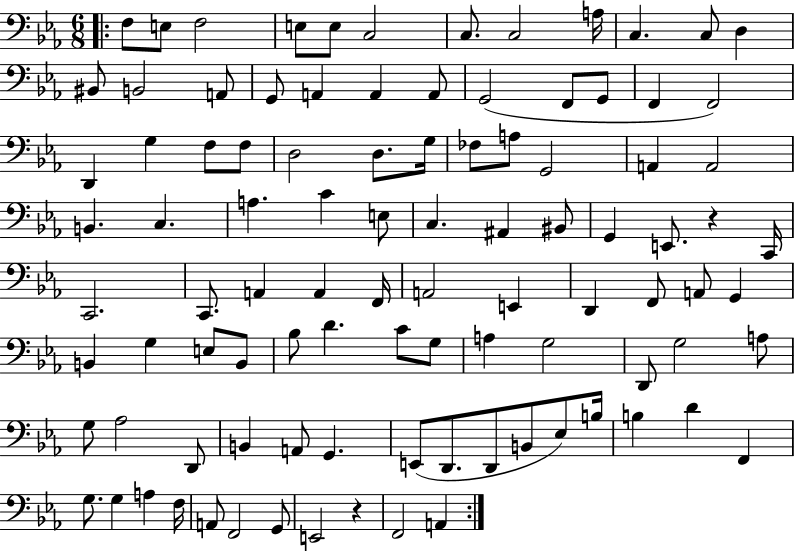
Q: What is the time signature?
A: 6/8